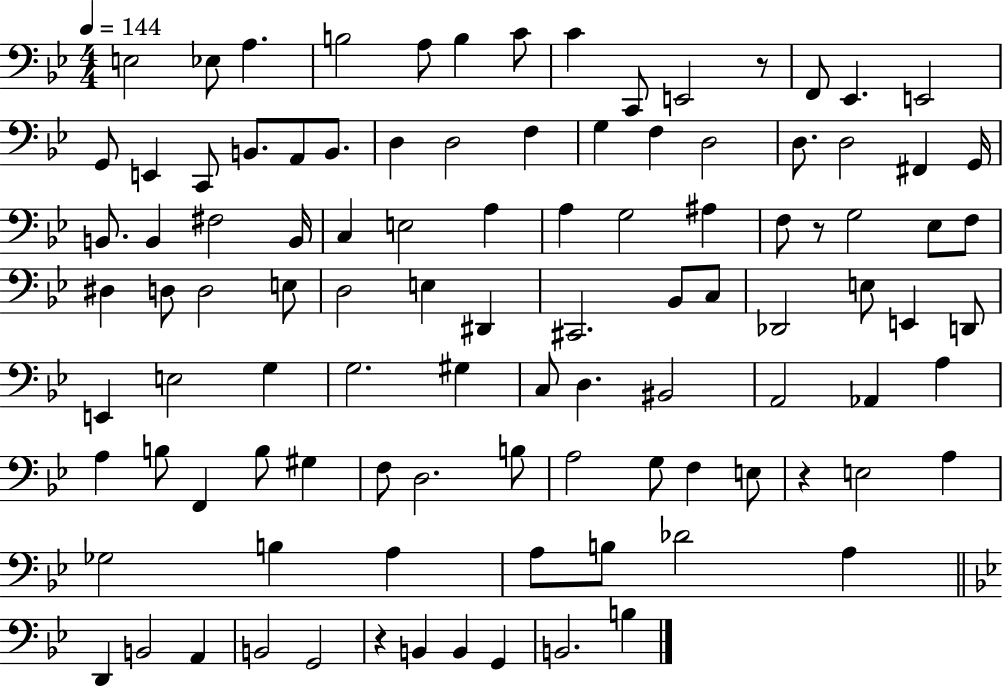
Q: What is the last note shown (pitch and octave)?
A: B3